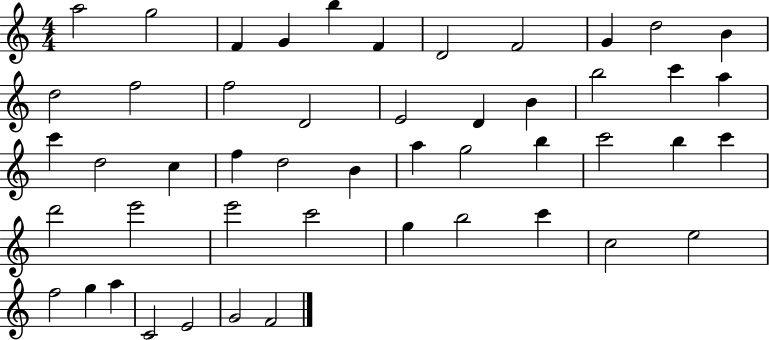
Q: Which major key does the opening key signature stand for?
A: C major